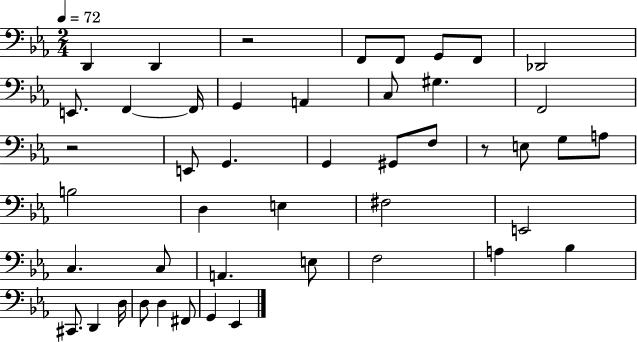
X:1
T:
M:2/4
L:1/8
Q:1/4=72
K:Eb clef=bass
D,,2 D,,2 | z4 | F,, F,, G,, F,, | _D,,4 |
=E,,3/2 F,,2- F,,/2 | G,,2 =A,,2 | C, ^G,3 | F,,4 |
z4 | =E,, G,,3 | G,,2 ^G,, F, | z =E, G, =A, |
=B,4 | D,2 =E,2 | ^F,4 | =E,,4 |
C,3 C, | =A,,3 =E, | F,4 | =A,2 B,2 |
^C,,3/2 D,,2 D,/2 | D, D,2 ^F,, | G,,2 E,,2 |]